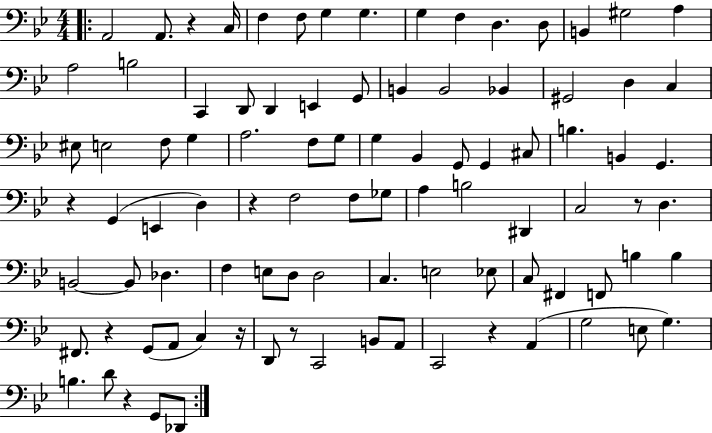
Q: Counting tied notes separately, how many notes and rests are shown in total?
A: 94